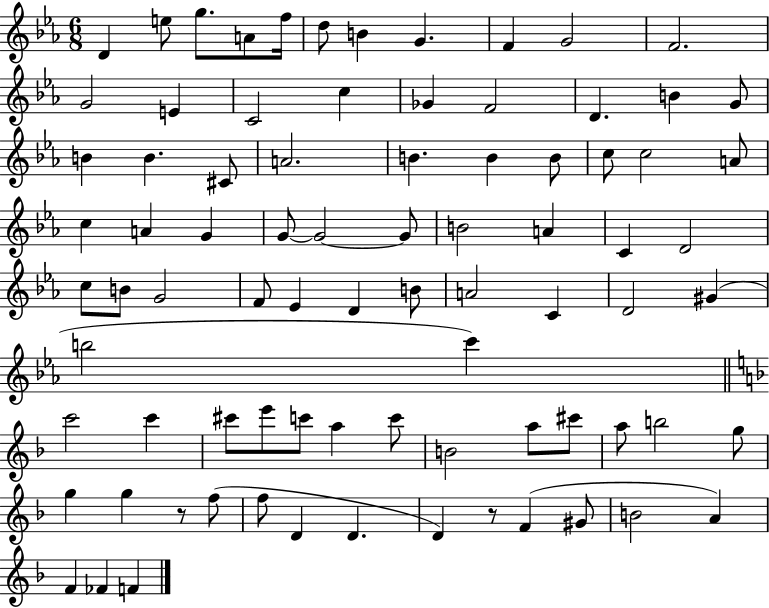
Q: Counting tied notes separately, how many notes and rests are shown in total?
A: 82